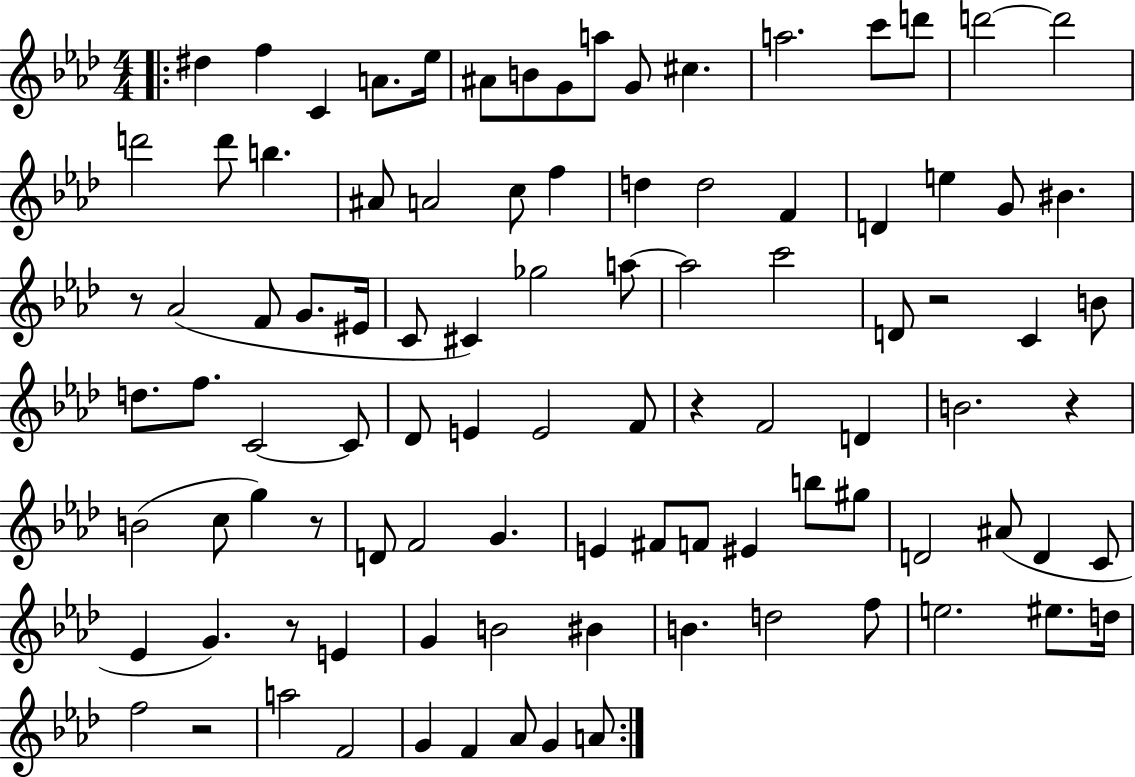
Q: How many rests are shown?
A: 7